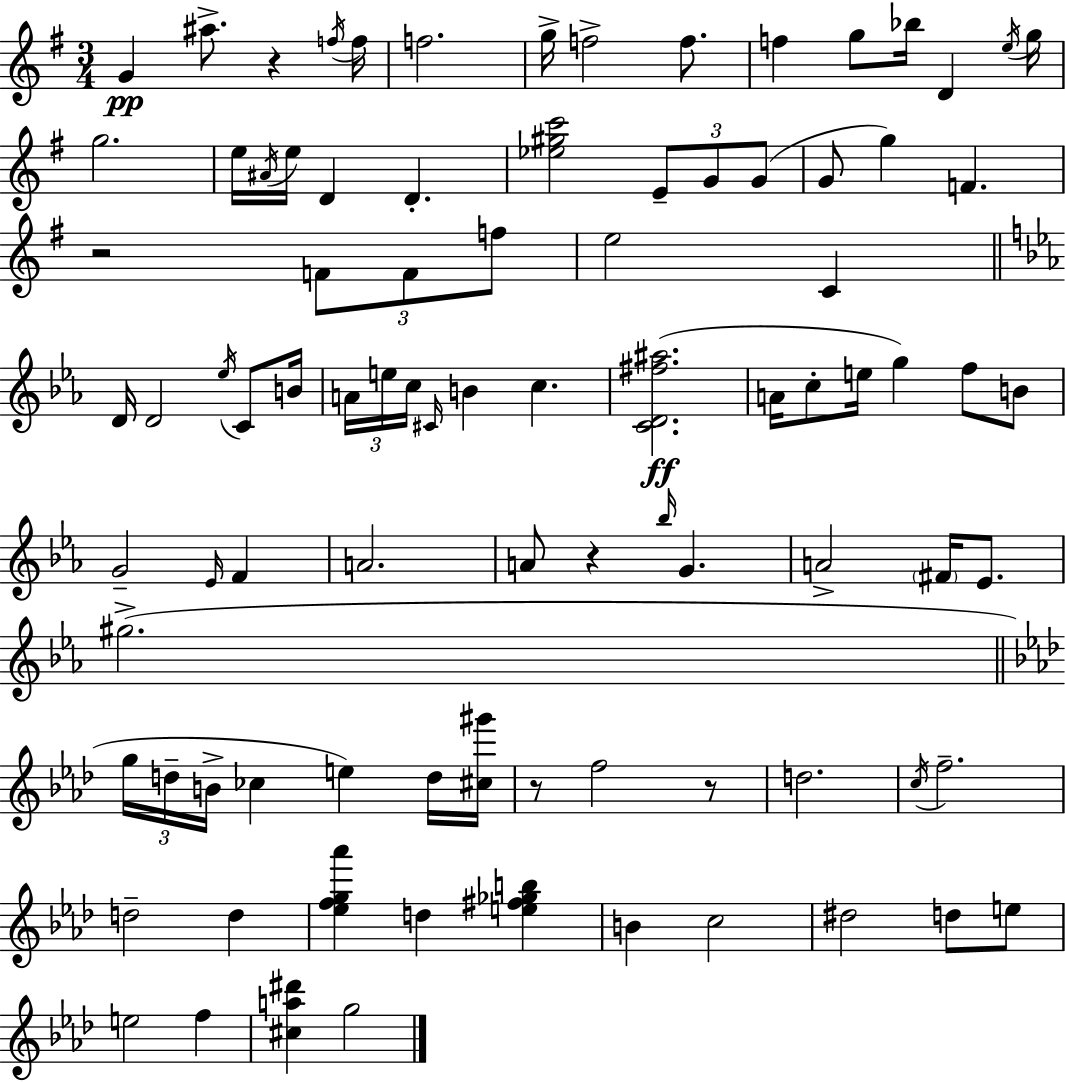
{
  \clef treble
  \numericTimeSignature
  \time 3/4
  \key g \major
  g'4\pp ais''8.-> r4 \acciaccatura { f''16 } f''16 | f''2. | g''16-> f''2-> f''8. | f''4 g''8 bes''16 d'4 \acciaccatura { e''16 } g''16 | \break g''2. | e''16 \acciaccatura { ais'16 } e''16 d'4 d'4.-. | <ees'' gis'' c'''>2 \tuplet 3/2 { e'8-- g'8 g'8( } | g'8 g''4) f'4. | \break r2 \tuplet 3/2 { f'8 f'8 f''8 } | e''2 c'4 | \bar "||" \break \key c \minor d'16 d'2 \acciaccatura { ees''16 } c'8 b'16 | \tuplet 3/2 { a'16 e''16 c''16 } \grace { cis'16 } b'4 c''4. | <c' d' fis'' ais''>2.(\ff | a'16 c''8-. e''16 g''4) f''8 b'8 | \break g'2-- \grace { ees'16 } f'4 | a'2. | a'8 r4 \grace { bes''16 } g'4. | a'2-> \parenthesize fis'16 ees'8. | \break gis''2.->( | \bar "||" \break \key f \minor \tuplet 3/2 { g''16 d''16-- b'16-> } ces''4 e''4) d''16 <cis'' gis'''>16 | r8 f''2 r8 | d''2. | \acciaccatura { c''16 } f''2.-- | \break d''2-- d''4 | <ees'' f'' g'' aes'''>4 d''4 <e'' fis'' ges'' b''>4 | b'4 c''2 | dis''2 d''8 e''8 | \break e''2 f''4 | <cis'' a'' dis'''>4 g''2 | \bar "|."
}